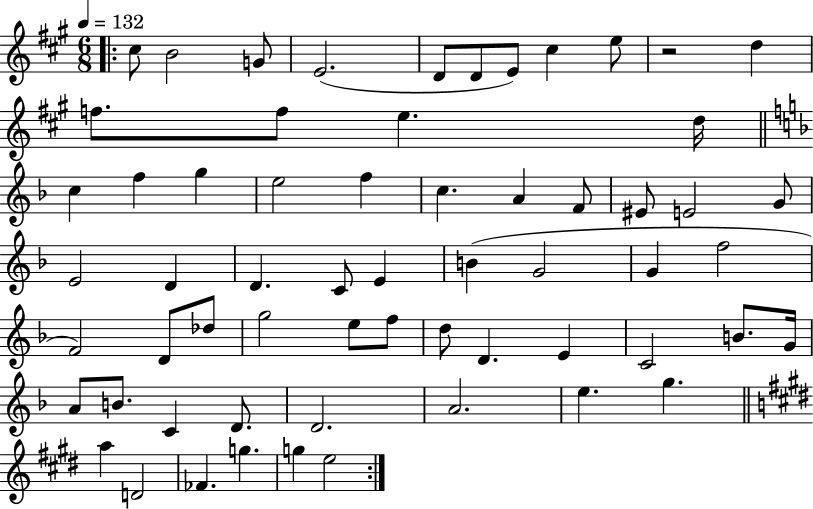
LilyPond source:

{
  \clef treble
  \numericTimeSignature
  \time 6/8
  \key a \major
  \tempo 4 = 132
  \repeat volta 2 { \bar ".|:" cis''8 b'2 g'8 | e'2.( | d'8 d'8 e'8) cis''4 e''8 | r2 d''4 | \break f''8. f''8 e''4. d''16 | \bar "||" \break \key f \major c''4 f''4 g''4 | e''2 f''4 | c''4. a'4 f'8 | eis'8 e'2 g'8 | \break e'2 d'4 | d'4. c'8 e'4 | b'4( g'2 | g'4 f''2 | \break f'2) d'8 des''8 | g''2 e''8 f''8 | d''8 d'4. e'4 | c'2 b'8. g'16 | \break a'8 b'8. c'4 d'8. | d'2. | a'2. | e''4. g''4. | \break \bar "||" \break \key e \major a''4 d'2 | fes'4. g''4. | g''4 e''2 | }
}